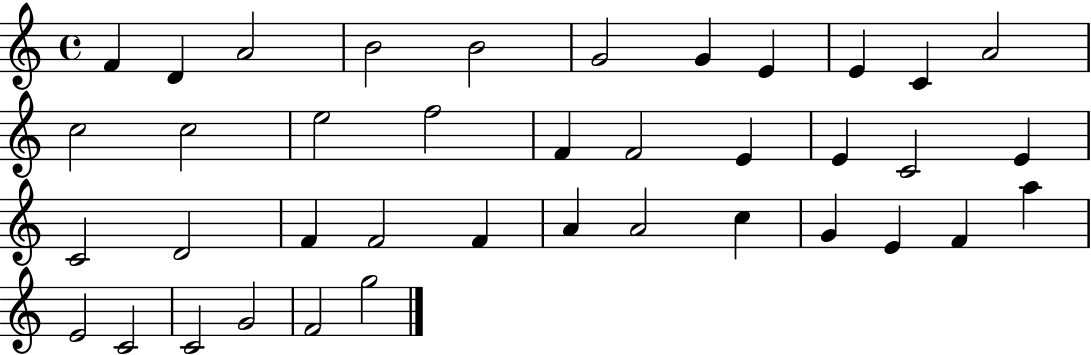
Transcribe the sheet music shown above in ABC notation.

X:1
T:
M:C
L:1/8
K:C
F2 D2 A4 | B4 B4 | G4 G2 E2 | E2 C2 A4 |
c4 c4 | e4 f4 | F2 F4 E2 | E2 C4 E2 |
C4 D4 | F2 F4 F2 | A2 A4 c2 | G2 E2 F2 a2 |
E4 C4 | C4 G4 | F4 g4 |]